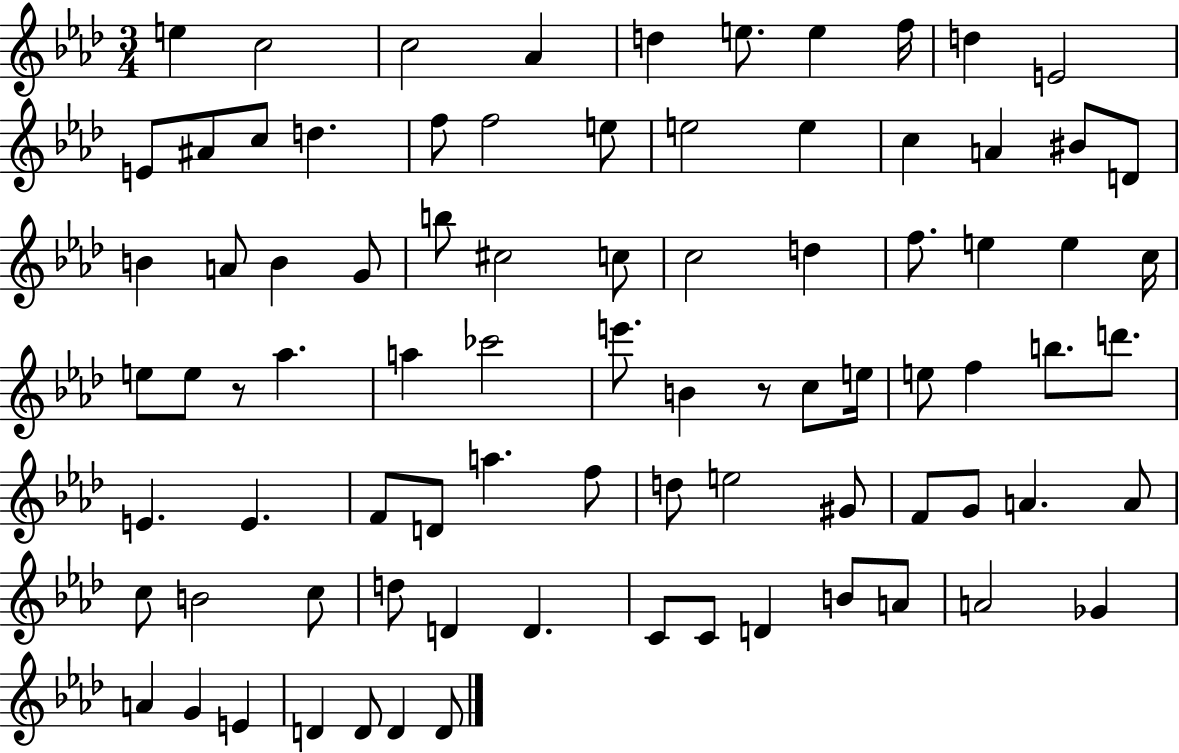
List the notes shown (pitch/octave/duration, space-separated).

E5/q C5/h C5/h Ab4/q D5/q E5/e. E5/q F5/s D5/q E4/h E4/e A#4/e C5/e D5/q. F5/e F5/h E5/e E5/h E5/q C5/q A4/q B#4/e D4/e B4/q A4/e B4/q G4/e B5/e C#5/h C5/e C5/h D5/q F5/e. E5/q E5/q C5/s E5/e E5/e R/e Ab5/q. A5/q Cb6/h E6/e. B4/q R/e C5/e E5/s E5/e F5/q B5/e. D6/e. E4/q. E4/q. F4/e D4/e A5/q. F5/e D5/e E5/h G#4/e F4/e G4/e A4/q. A4/e C5/e B4/h C5/e D5/e D4/q D4/q. C4/e C4/e D4/q B4/e A4/e A4/h Gb4/q A4/q G4/q E4/q D4/q D4/e D4/q D4/e